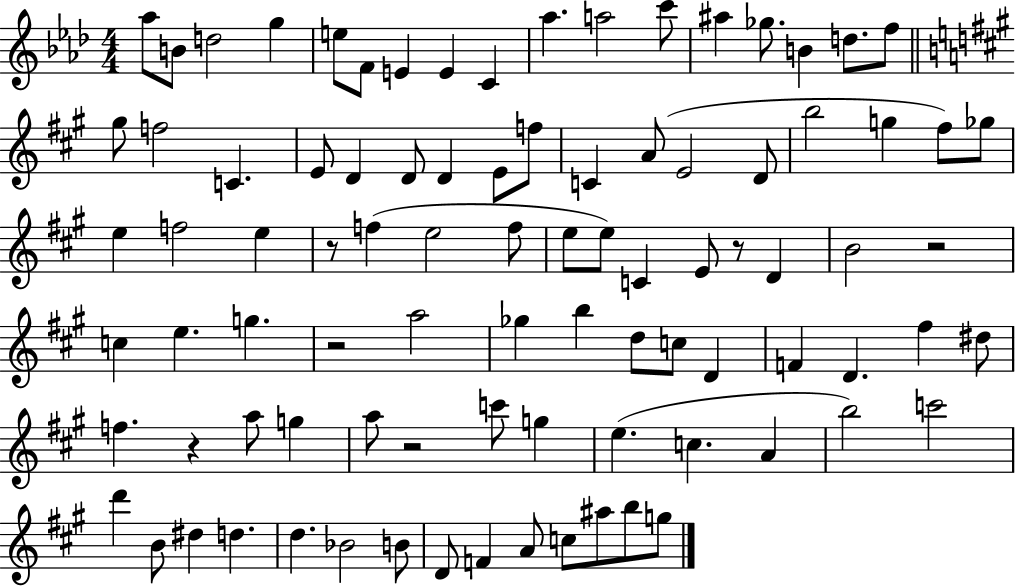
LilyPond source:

{
  \clef treble
  \numericTimeSignature
  \time 4/4
  \key aes \major
  aes''8 b'8 d''2 g''4 | e''8 f'8 e'4 e'4 c'4 | aes''4. a''2 c'''8 | ais''4 ges''8. b'4 d''8. f''8 | \break \bar "||" \break \key a \major gis''8 f''2 c'4. | e'8 d'4 d'8 d'4 e'8 f''8 | c'4 a'8( e'2 d'8 | b''2 g''4 fis''8) ges''8 | \break e''4 f''2 e''4 | r8 f''4( e''2 f''8 | e''8 e''8) c'4 e'8 r8 d'4 | b'2 r2 | \break c''4 e''4. g''4. | r2 a''2 | ges''4 b''4 d''8 c''8 d'4 | f'4 d'4. fis''4 dis''8 | \break f''4. r4 a''8 g''4 | a''8 r2 c'''8 g''4 | e''4.( c''4. a'4 | b''2) c'''2 | \break d'''4 b'8 dis''4 d''4. | d''4. bes'2 b'8 | d'8 f'4 a'8 c''8 ais''8 b''8 g''8 | \bar "|."
}